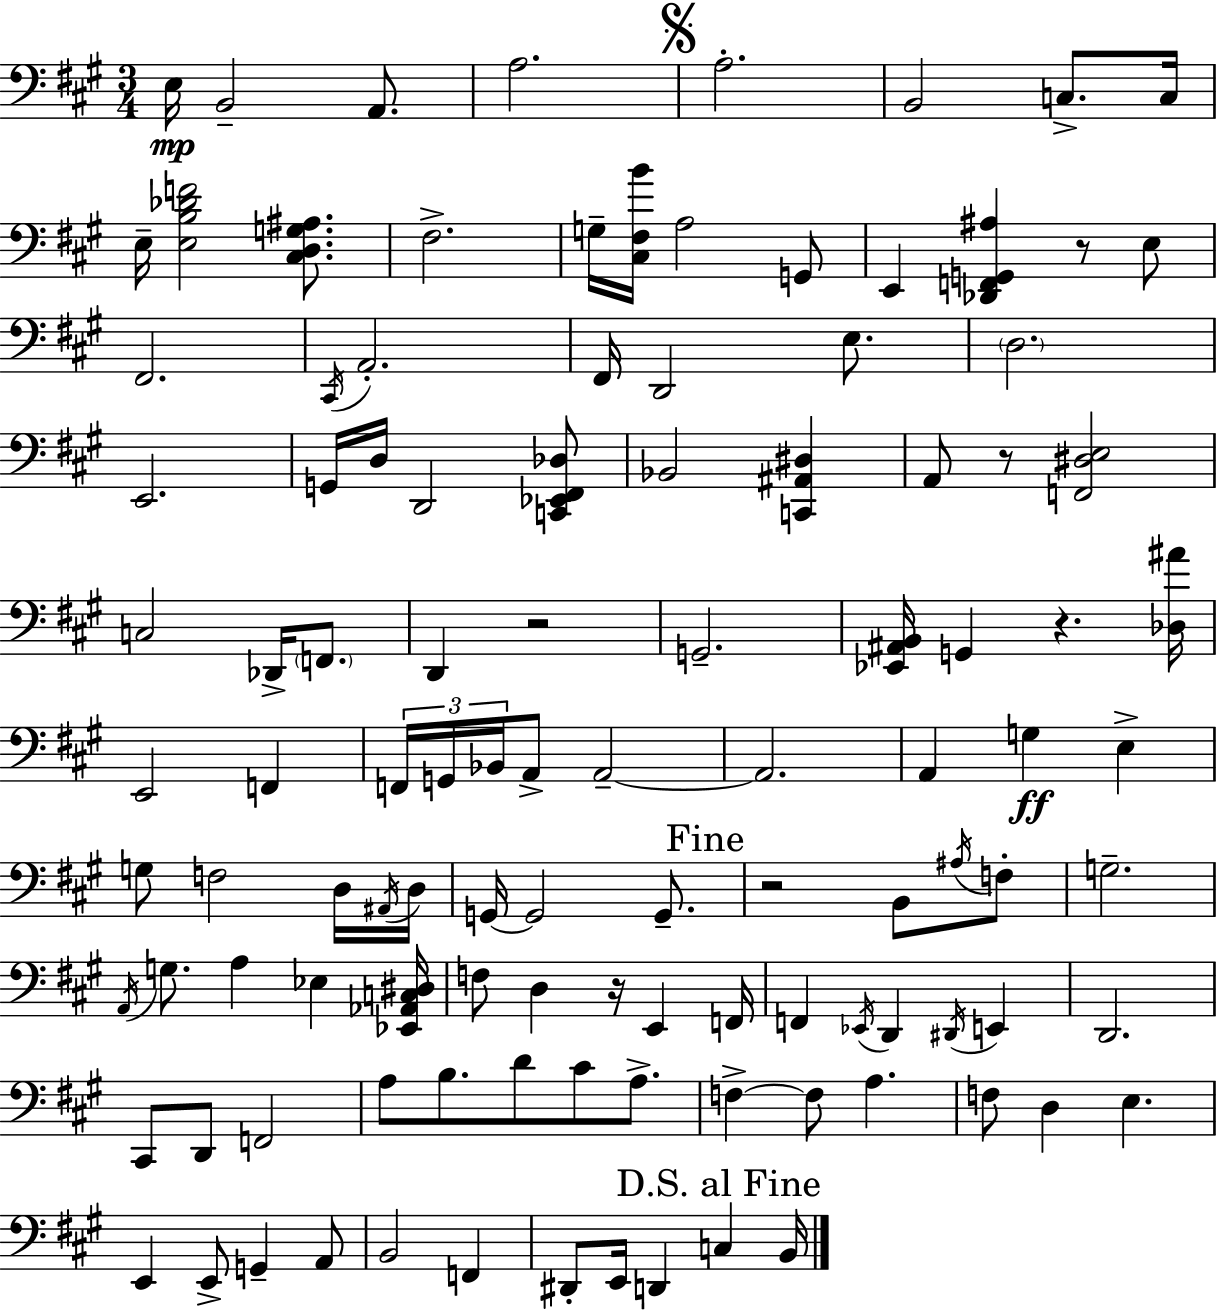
{
  \clef bass
  \numericTimeSignature
  \time 3/4
  \key a \major
  e16\mp b,2-- a,8. | a2. | \mark \markup { \musicglyph "scripts.segno" } a2.-. | b,2 c8.-> c16 | \break e16-- <e b des' f'>2 <cis d g ais>8. | fis2.-> | g16-- <cis fis b'>16 a2 g,8 | e,4 <des, f, g, ais>4 r8 e8 | \break fis,2. | \acciaccatura { cis,16 } a,2.-. | fis,16 d,2 e8. | \parenthesize d2. | \break e,2. | g,16 d16 d,2 <c, ees, fis, des>8 | bes,2 <c, ais, dis>4 | a,8 r8 <f, dis e>2 | \break c2 des,16-> \parenthesize f,8. | d,4 r2 | g,2.-- | <ees, ais, b,>16 g,4 r4. <des ais'>16 | \break e,2 f,4 | \tuplet 3/2 { f,16 g,16 bes,16 } a,8-> a,2--~ | a,2. | a,4 g4\ff e4-> | \break g8 f2 d16 \acciaccatura { ais,16 } d16 | g,16~ g,2 g,8.-- | \once \override Score.RehearsalMark.break-visibility = #begin-of-line-invisible \once \override Score.RehearsalMark.self-alignment-X = #RIGHT \mark "Fine" r2 b,8 \acciaccatura { ais16 } f8-. | g2.-- | \break \acciaccatura { a,16 } g8. a4 ees4 <ees, aes, c dis>16 | f8 d4 r16 e,4 f,16 | f,4 \acciaccatura { ees,16 } d,4 \acciaccatura { dis,16 } e,4 | d,2. | \break cis,8 d,8 f,2 | a8 b8. d'8 cis'8 a8.-> | f4->~ f8 a4. | f8 d4 e4. | \break e,4 e,8-> g,4-- a,8 | b,2 f,4 | dis,8-. e,16 d,4 c4 b,16 | \once \override Score.RehearsalMark.break-visibility = #begin-of-line-invisible \once \override Score.RehearsalMark.self-alignment-X = #RIGHT \mark "D.S. al Fine" \bar "|."
}